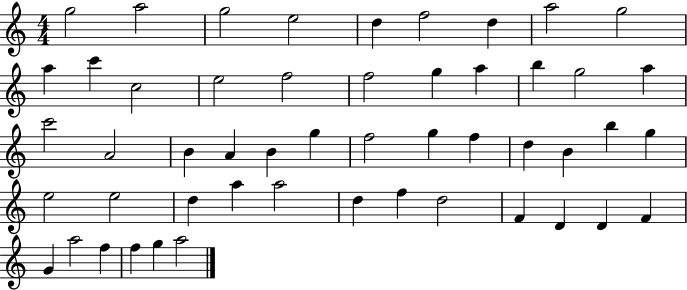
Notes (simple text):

G5/h A5/h G5/h E5/h D5/q F5/h D5/q A5/h G5/h A5/q C6/q C5/h E5/h F5/h F5/h G5/q A5/q B5/q G5/h A5/q C6/h A4/h B4/q A4/q B4/q G5/q F5/h G5/q F5/q D5/q B4/q B5/q G5/q E5/h E5/h D5/q A5/q A5/h D5/q F5/q D5/h F4/q D4/q D4/q F4/q G4/q A5/h F5/q F5/q G5/q A5/h